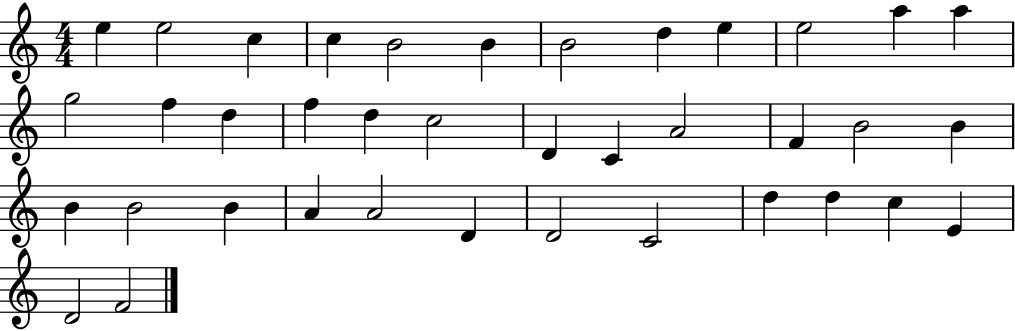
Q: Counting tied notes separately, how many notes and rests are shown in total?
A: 38